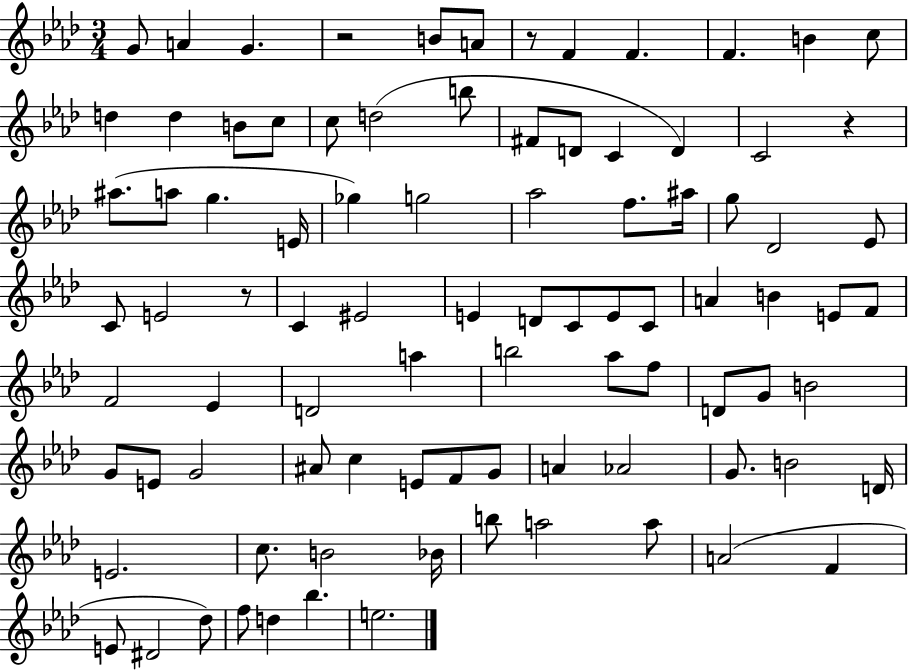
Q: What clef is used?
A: treble